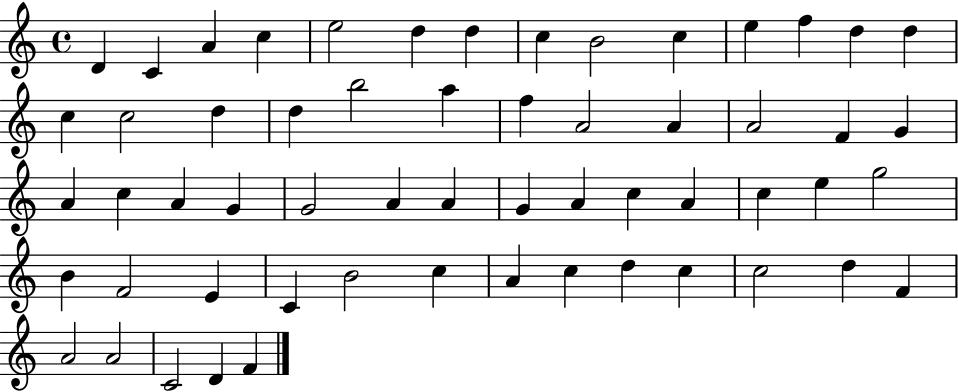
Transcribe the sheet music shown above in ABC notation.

X:1
T:
M:C
L:1/8
K:C
D2 C2 A2 c2 | e4 d2 d2 | c2 B4 c2 | e2 f2 d2 d2 |
c2 c4 d2 | d2 b4 a2 | f2 A4 A2 | A4 F2 G2 |
A2 c2 A2 G2 | G4 A2 A2 | G2 A2 c2 A2 | c2 e2 g4 |
B2 F4 E2 | C2 B4 c2 | A2 c2 d2 c2 | c4 d2 F2 |
A4 A4 | C4 D2 F2 |]